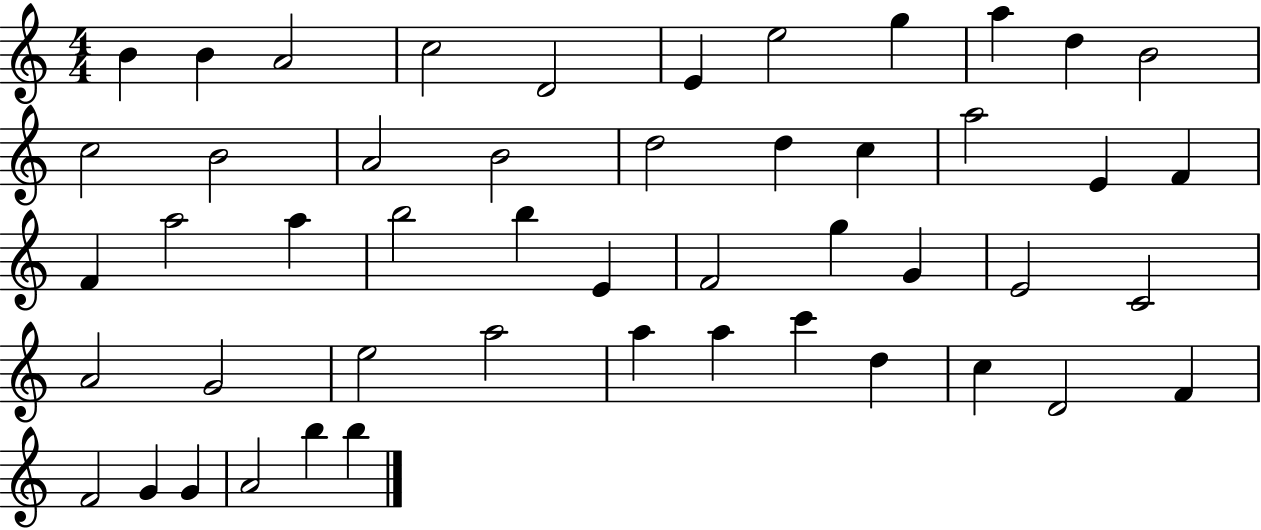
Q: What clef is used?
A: treble